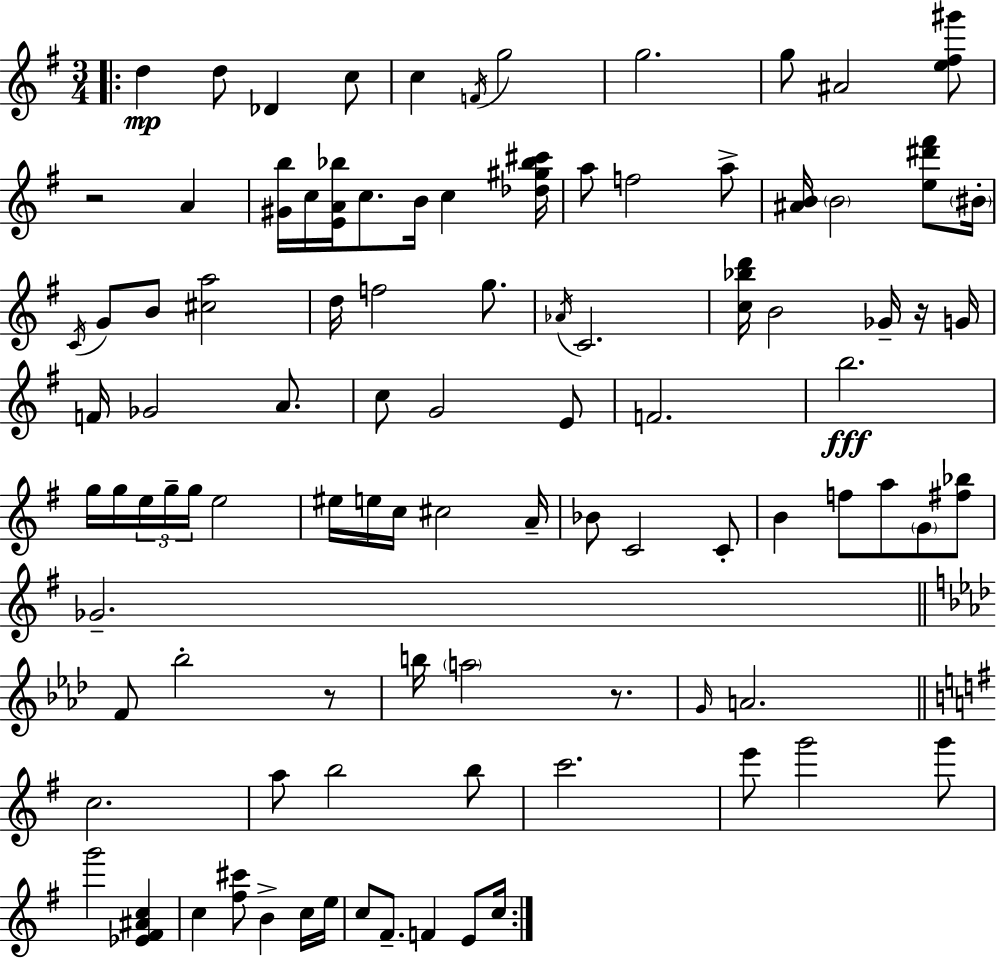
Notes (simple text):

D5/q D5/e Db4/q C5/e C5/q {F4/s} G5/h G5/h. G5/e A#4/h [E5,F#5,G#6]/e R/h A4/q [G#4,B5]/s C5/s [E4,A4,Bb5]/s C5/e. B4/s C5/q [Db5,G#5,Bb5,C#6]/s A5/e F5/h A5/e [A#4,B4]/s B4/h [E5,D#6,F#6]/e B#4/s {C4/s} G4/e B4/e [C#5,A5]/h D5/s F5/h G5/e. {Ab4/s} C4/h. [C5,Bb5,D6]/s B4/h Gb4/s R/s G4/s F4/s Gb4/h A4/e. C5/e G4/h E4/e F4/h. B5/h. G5/s G5/s 3(E5/s G5/s G5/s) E5/h E#5/s E5/s C5/s C#5/h A4/s Bb4/e C4/h C4/e B4/q F5/e A5/e G4/e [F#5,Bb5]/e Gb4/h. F4/e Bb5/h R/e B5/s A5/h R/e. {G4/s} A4/h. C5/h. A5/e B5/h B5/e C6/h. E6/e G6/h G6/e G6/h [Eb4,F#4,A#4,C5]/q C5/q [F#5,C#6]/e B4/q C5/s E5/s C5/e F#4/e. F4/q E4/e C5/s